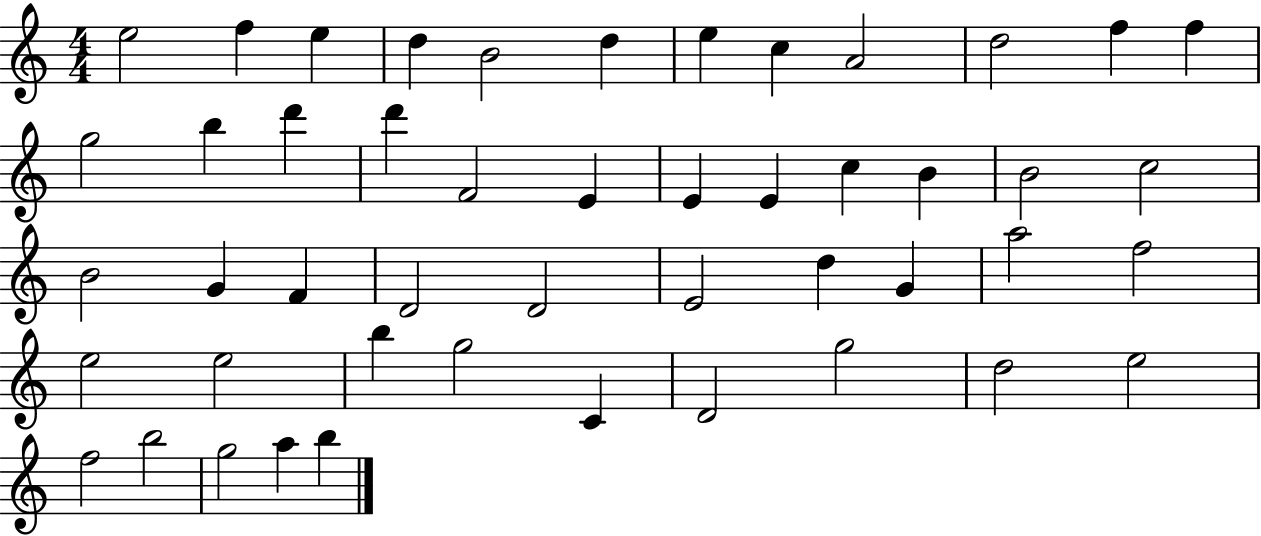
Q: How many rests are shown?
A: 0